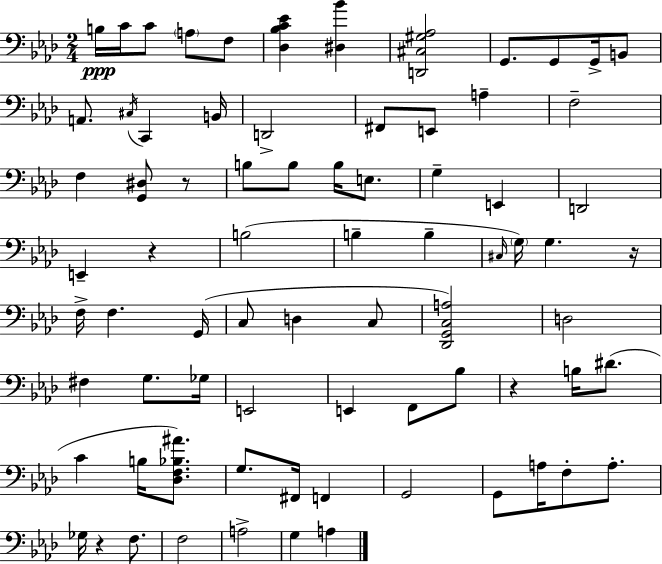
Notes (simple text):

B3/s C4/s C4/e A3/e F3/e [Db3,Bb3,C4,Eb4]/q [D#3,Bb4]/q [D2,C#3,G#3,Ab3]/h G2/e. G2/e G2/s B2/e A2/e. {C#3/s} C2/q B2/s D2/h F#2/e E2/e A3/q F3/h F3/q [G2,D#3]/e R/e B3/e B3/e B3/s E3/e. G3/q E2/q D2/h E2/q R/q B3/h B3/q B3/q {C#3/s} G3/s G3/q. R/s F3/s F3/q. G2/s C3/e D3/q C3/e [Db2,G2,C3,A3]/h D3/h F#3/q G3/e. Gb3/s E2/h E2/q F2/e Bb3/e R/q B3/s D#4/e. C4/q B3/s [Db3,F3,Bb3,A#4]/e. G3/e. F#2/s F2/q G2/h G2/e A3/s F3/e A3/e. Gb3/s R/q F3/e. F3/h A3/h G3/q A3/q